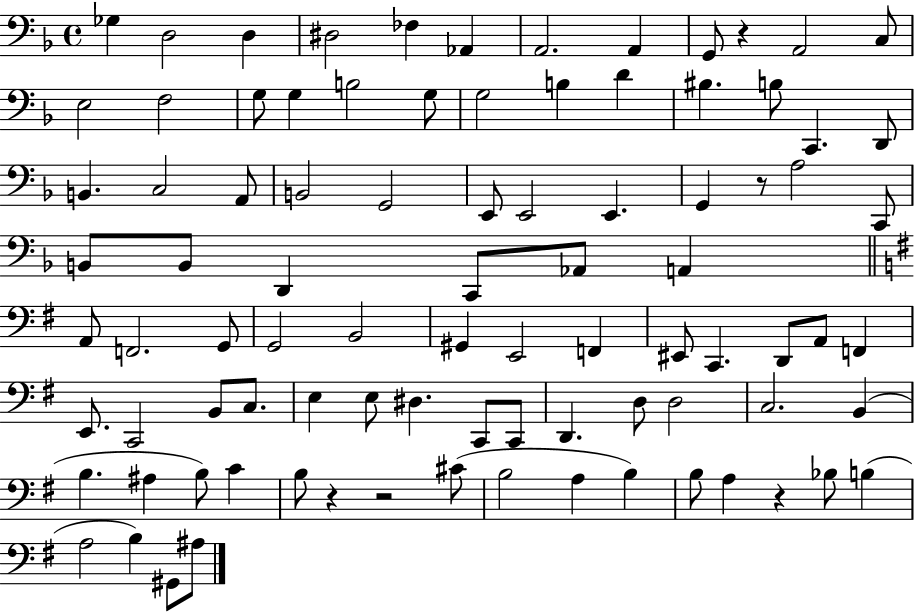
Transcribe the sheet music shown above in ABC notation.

X:1
T:
M:C
L:1/8
K:F clef=bass
_G,2 D,4 D,2 | ^D,4 _F,2 _A,,2 | A,,6 A,,2 | G,, z2 A,,4 C, |
E,4 F,4 | G, G,2 =B,4 G, | G,4 =B,2 D2 | ^B,3 =B, C,,3 D,, |
=B,,3 C,4 A,, | =B,,4 G,,4 | E,, E,,4 E,,3 | G,,2 z A,4 C,, |
=B,, =B,, D,,2 C,, _A,, =A,,2 ||
K:G clef=bass
A,, =F,,6 G,, | G,,4 B,,4 | ^G,,2 E,,4 =F,,2 | ^E,, C,,3 D,, A,, =F,,2 |
E,,3/2 C,,4 B,, C,3/2 | E,2 E, ^D,3 C,, C,, | D,,3 D, D,4 | C,6 (B,,2 |
B,3 ^A,2 B,) C2 | B, z2 z4 (^C | B,4 A,2 B,2) | B, A,2 z2 _B, (=B,2 |
A,4 B,2) ^G,, ^A, |]